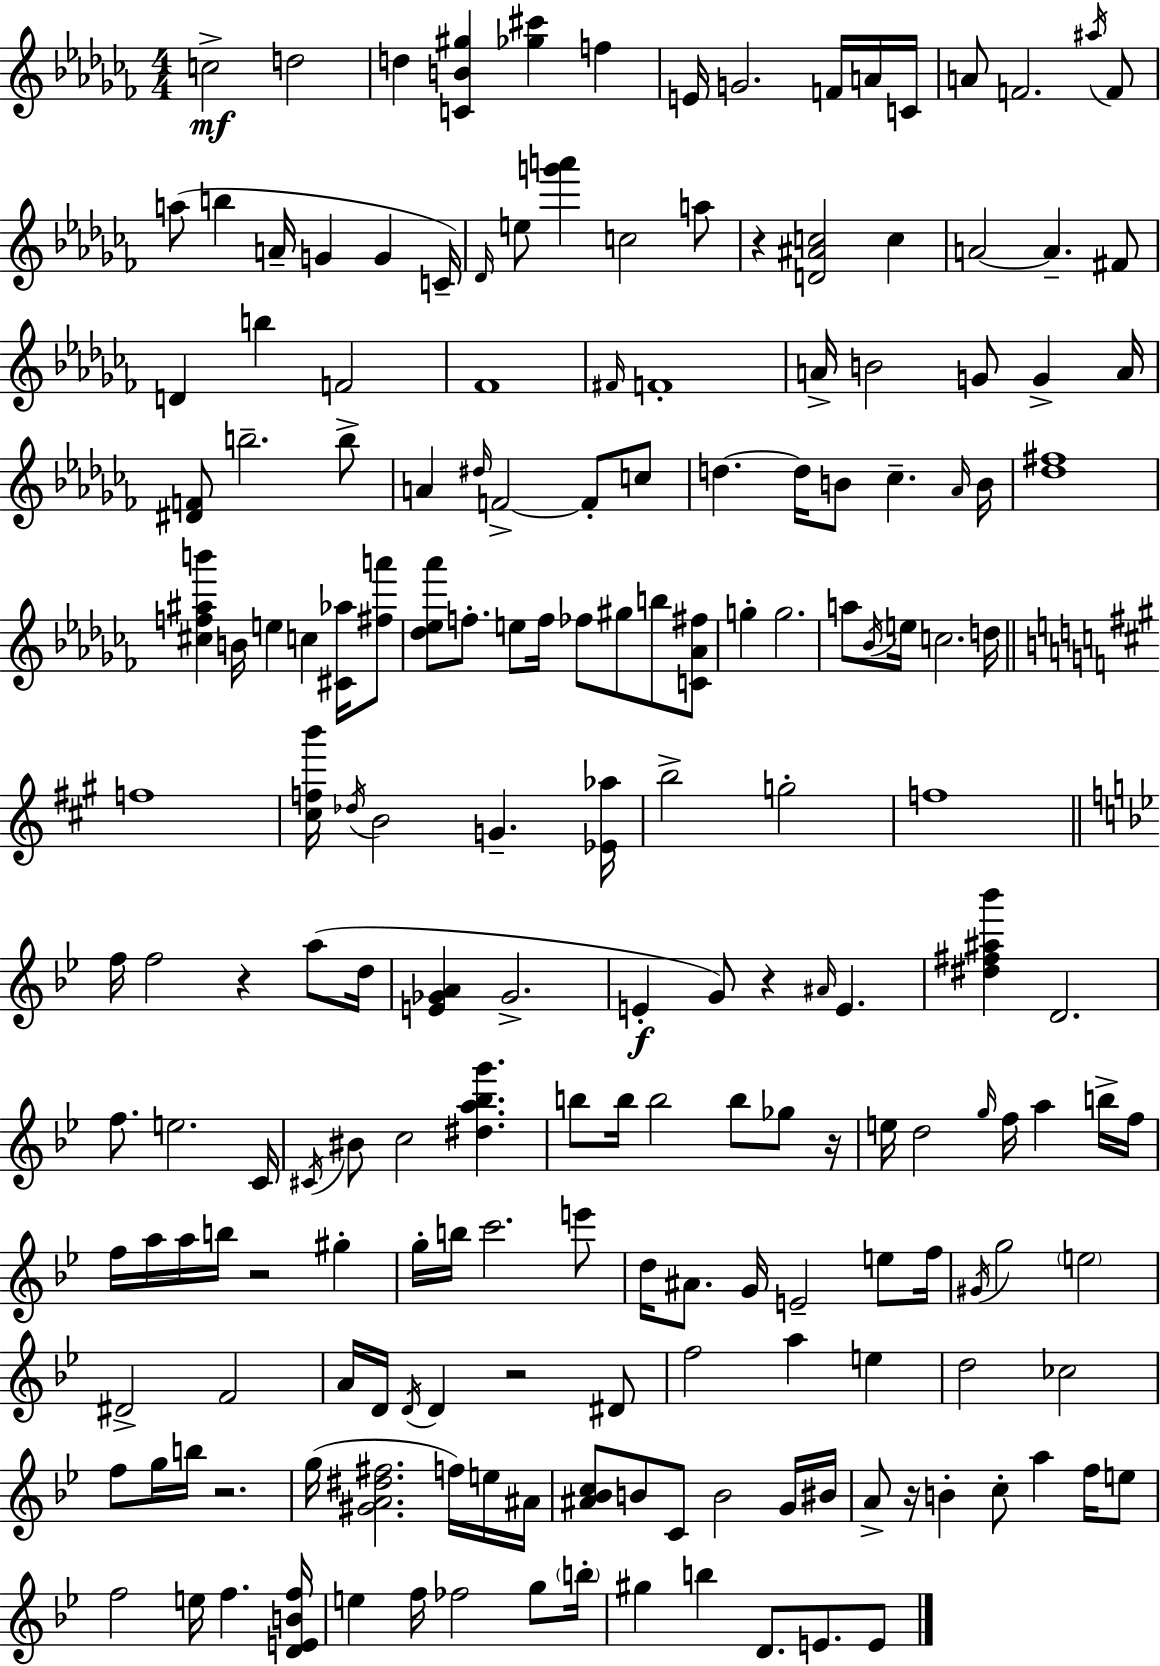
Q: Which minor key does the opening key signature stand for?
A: Ab minor